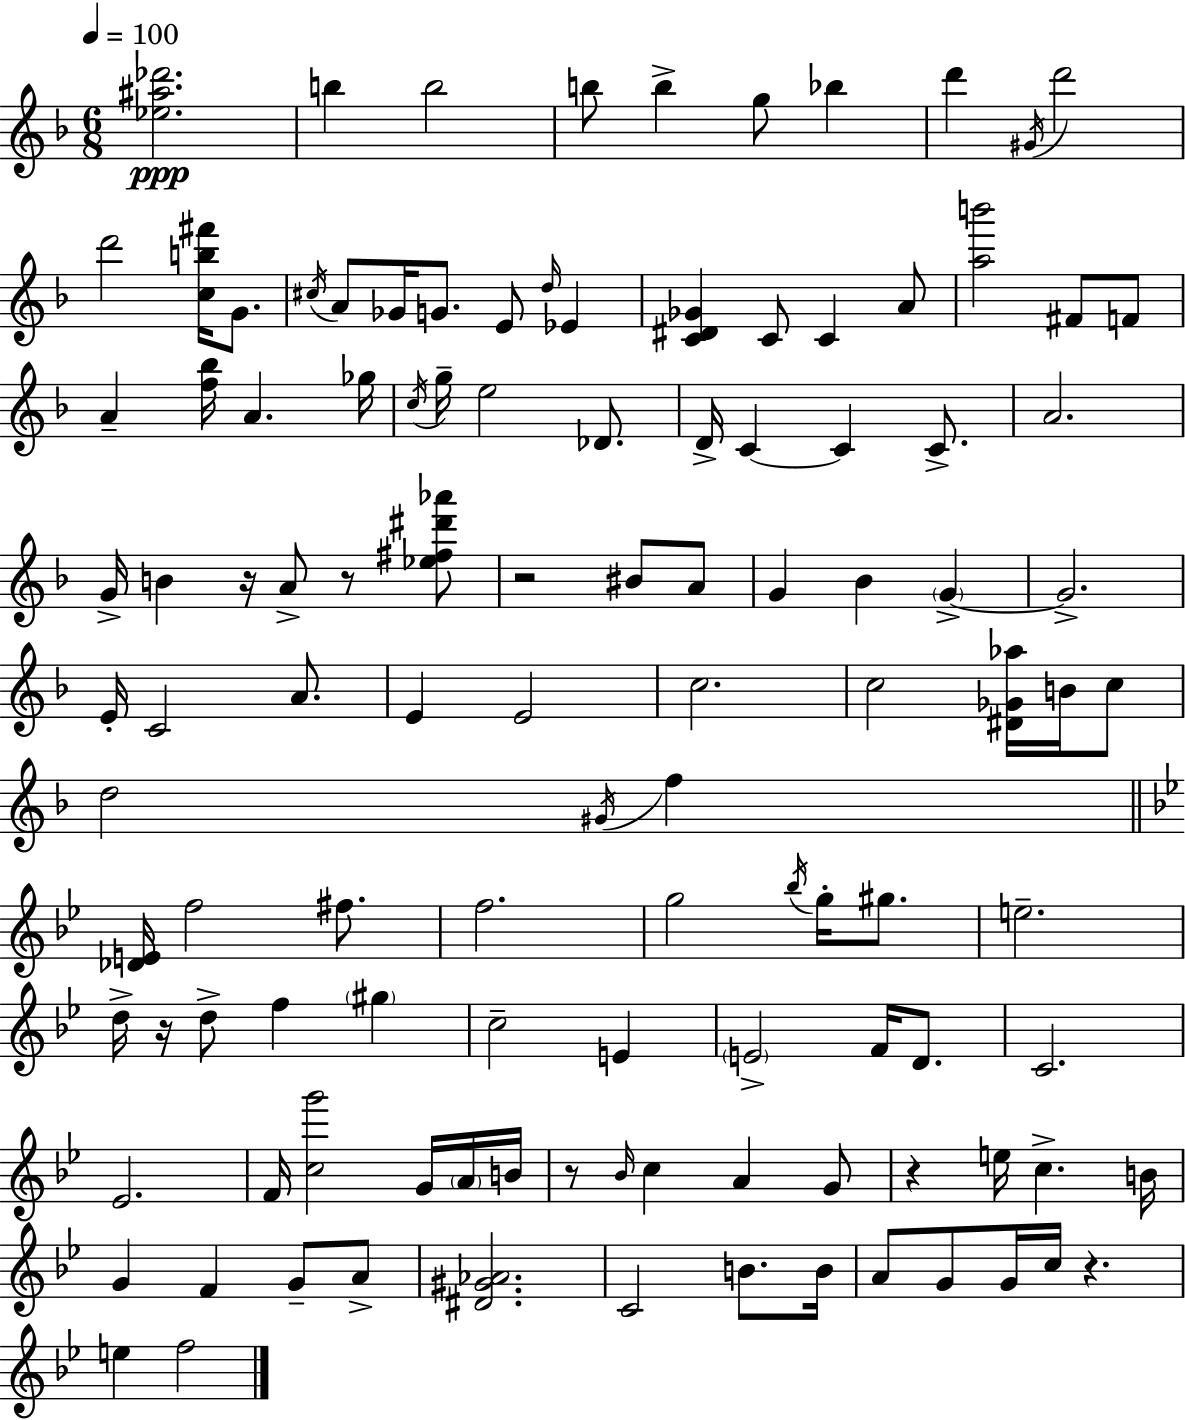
{
  \clef treble
  \numericTimeSignature
  \time 6/8
  \key f \major
  \tempo 4 = 100
  <ees'' ais'' des'''>2.\ppp | b''4 b''2 | b''8 b''4-> g''8 bes''4 | d'''4 \acciaccatura { gis'16 } d'''2 | \break d'''2 <c'' b'' fis'''>16 g'8. | \acciaccatura { cis''16 } a'8 ges'16 g'8. e'8 \grace { d''16 } ees'4 | <c' dis' ges'>4 c'8 c'4 a'8 | <a'' b'''>2 fis'8 f'8 | \break a'4-- <f'' bes''>16 a'4. ges''16 | \acciaccatura { c''16 } g''16-- e''2 des'8. | d'16-> c'4~ c'4 c'8.-> | a'2. | \break g'16-> b'4 r16 a'8-> r8 <ees'' fis'' dis''' aes'''>8 | r2 bis'8 a'8 | g'4 bes'4 \parenthesize g'4->~ | g'2.-> | \break e'16-. c'2 a'8. | e'4 e'2 | c''2. | c''2 <dis' ges' aes''>16 b'16 c''8 | \break d''2 \acciaccatura { gis'16 } f''4 | \bar "||" \break \key bes \major <des' e'>16 f''2 fis''8. | f''2. | g''2 \acciaccatura { bes''16 } g''16-. gis''8. | e''2.-- | \break d''16-> r16 d''8-> f''4 \parenthesize gis''4 | c''2-- e'4 | \parenthesize e'2-> f'16 d'8. | c'2. | \break ees'2. | f'16 <c'' g'''>2 g'16 \parenthesize a'16 b'16 | r8 \grace { bes'16 } c''4 a'4 g'8 | r4 e''16 c''4.-> b'16 | \break g'4 f'4 g'8-- a'8-> | <dis' gis' aes'>2. | c'2 b'8. b'16 | a'8 g'8 g'16 c''16 r4. | \break e''4 f''2 | \bar "|."
}